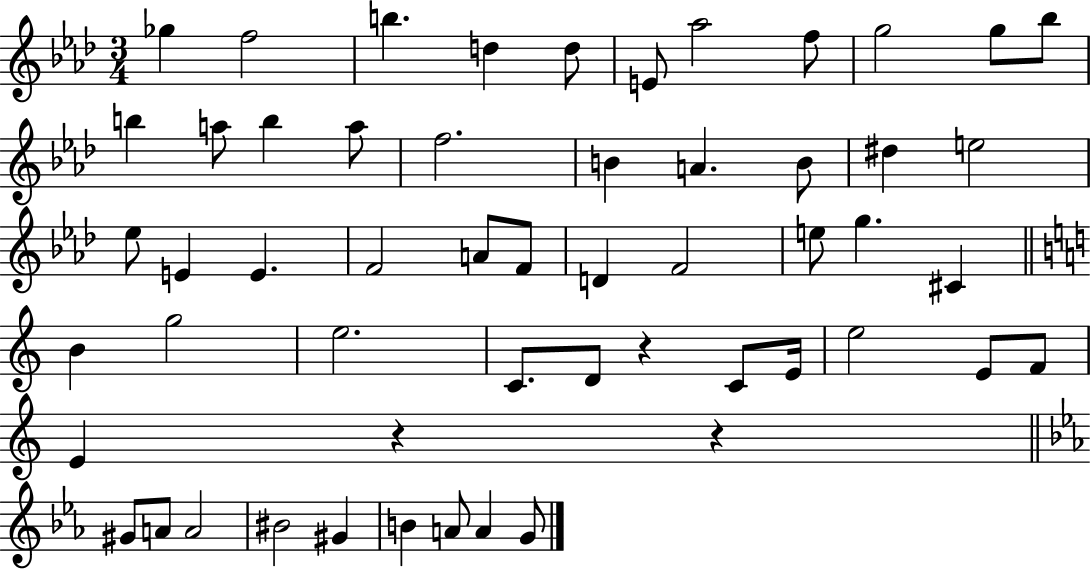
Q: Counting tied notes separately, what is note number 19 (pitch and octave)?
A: B4